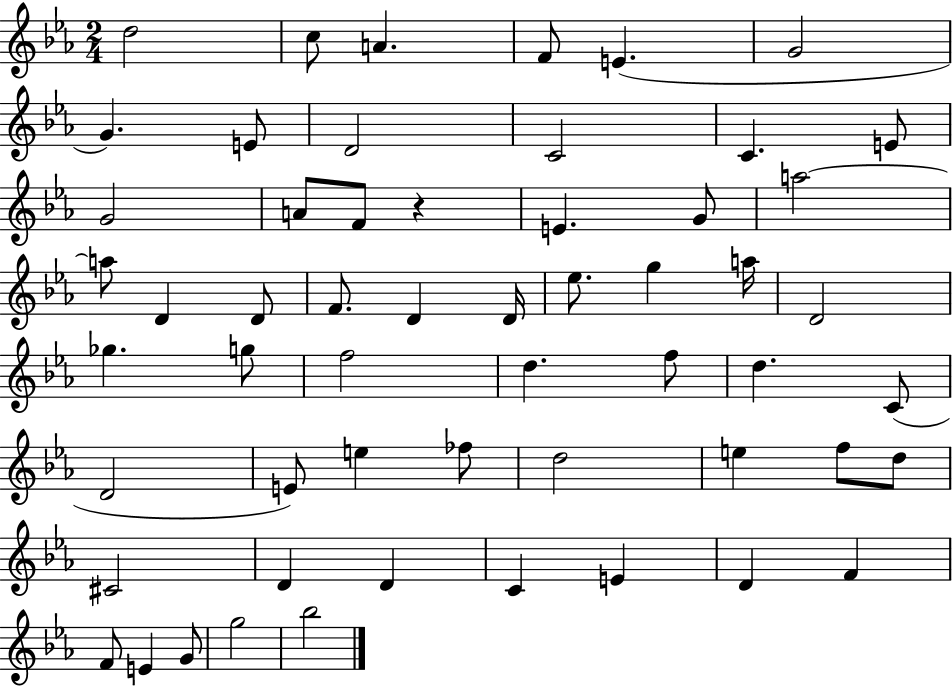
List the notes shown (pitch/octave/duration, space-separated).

D5/h C5/e A4/q. F4/e E4/q. G4/h G4/q. E4/e D4/h C4/h C4/q. E4/e G4/h A4/e F4/e R/q E4/q. G4/e A5/h A5/e D4/q D4/e F4/e. D4/q D4/s Eb5/e. G5/q A5/s D4/h Gb5/q. G5/e F5/h D5/q. F5/e D5/q. C4/e D4/h E4/e E5/q Fb5/e D5/h E5/q F5/e D5/e C#4/h D4/q D4/q C4/q E4/q D4/q F4/q F4/e E4/q G4/e G5/h Bb5/h